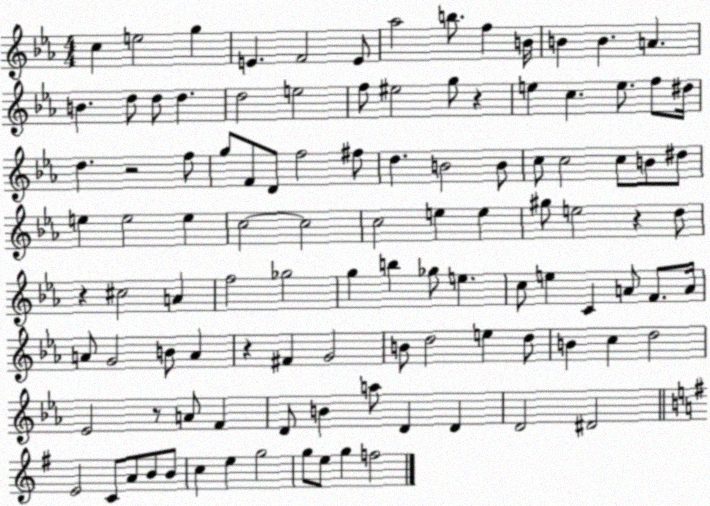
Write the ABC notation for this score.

X:1
T:
M:4/4
L:1/8
K:Eb
c2 =e4 g2 | =E3 F4 =E | a4 =b3/2 f2 =B/2 | =B2 =B3 =A3 |
=B3 d d d3 | d4 =e4 | f ^e4 g z2 | =e2 c3 =e3/2 f ^d/2 |
d3 z4 f | g F D f4 ^f | d3 =B4 =B | c c4 c =B ^d |
=e2 =e4 =e2 | c4- c4 | c4 =e2 =e2 | ^g =e4 z2 d |
z2 ^c4 =A2 | f4 _g4 | g2 =b2 _g =e3 | c =e2 C2 =A F3/2 =A/2 |
=A G4 =B =A2 | z2 ^F2 G4 | =B d4 =e2 d | =B2 c2 d4 |
E4 z =A F2 | D =B2 =a D2 D2 | D4 ^D4 ||
K:G
E4 C A B B | c2 e2 g4 | g e g2 =f4 |]